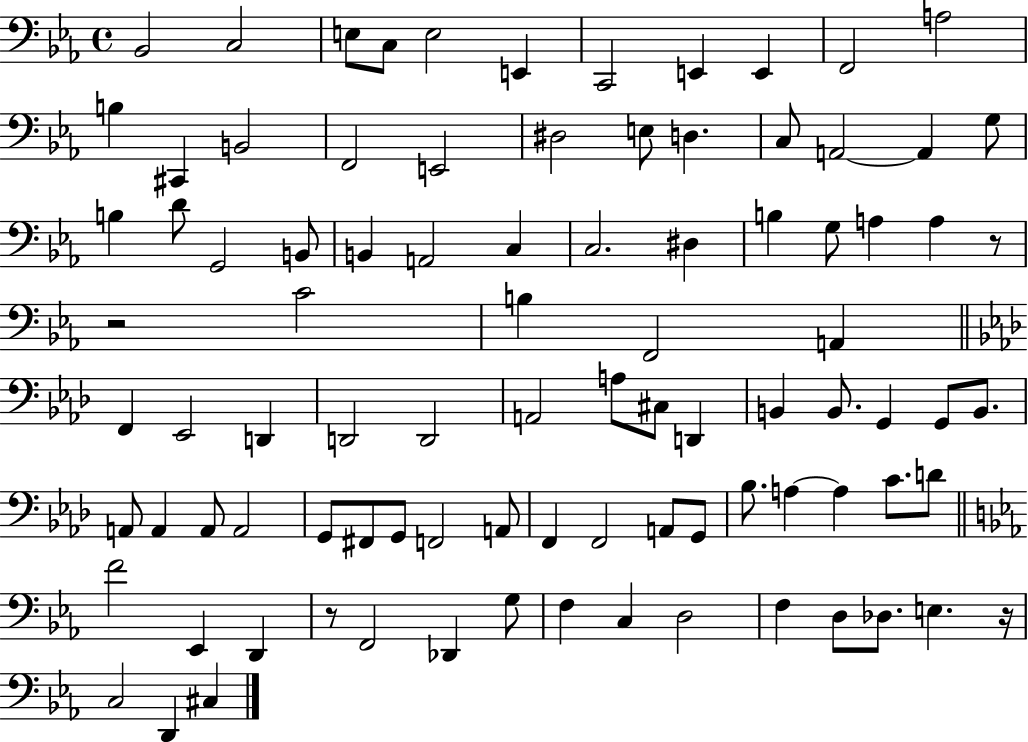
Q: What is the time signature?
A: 4/4